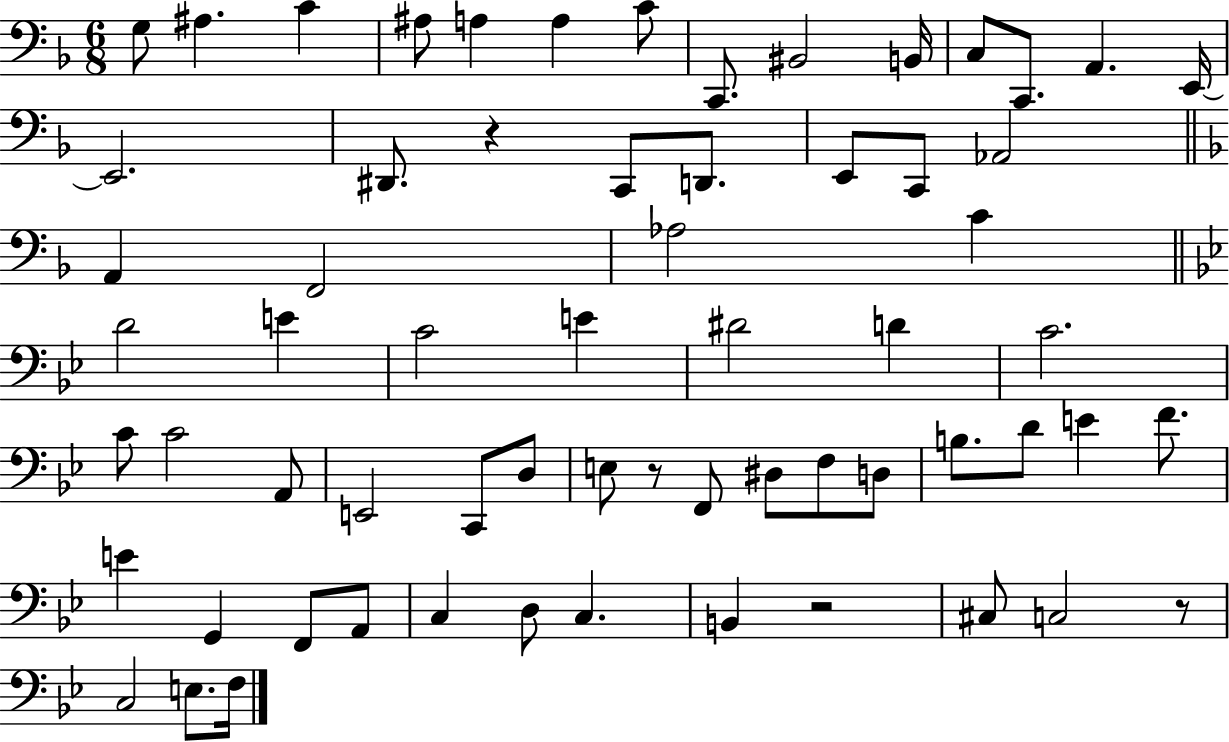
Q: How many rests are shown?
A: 4